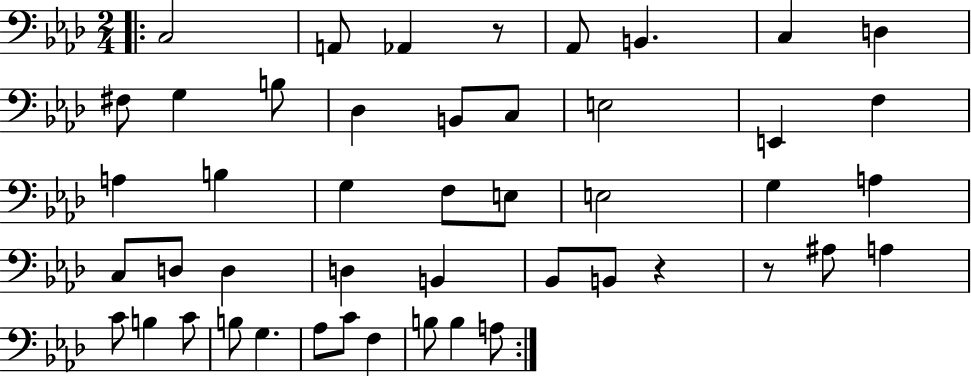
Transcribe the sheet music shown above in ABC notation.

X:1
T:
M:2/4
L:1/8
K:Ab clef=bass
|: C,4 | =A,, _A,,2 z | A,, =B,,3 | C,2 =D,2 |
^F, G,2 =B, | D,2 =B,, C, | =E,4 | =E,,2 F,2 |
=A,2 =B,2 | G,2 F, =E, | =E,4 | G,2 =A,2 |
C, =D, =D,2 | =D,2 =B,,2 | B,, =B,, z2 | z ^A, =A,2 |
C =B,2 C | =B, G,3 | A, C F,2 | =B, =B,2 =A, :|